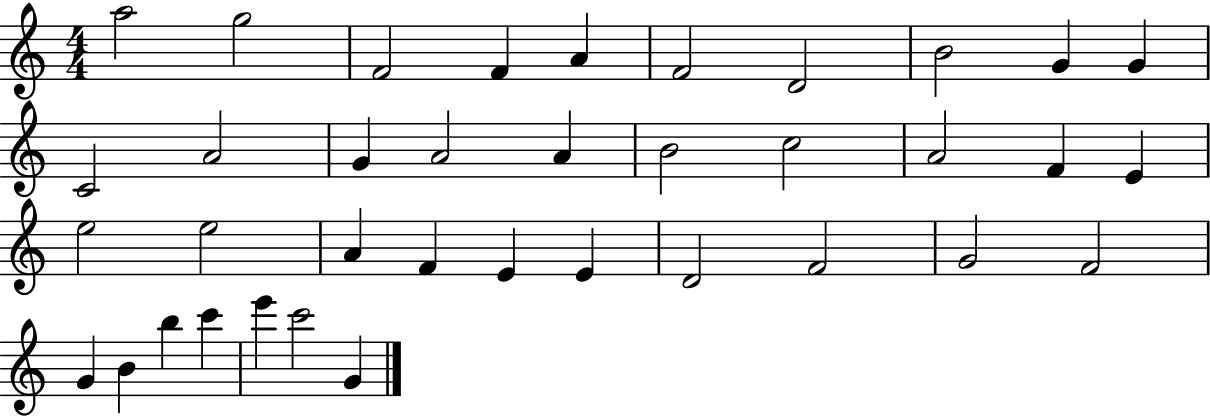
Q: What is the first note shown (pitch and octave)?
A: A5